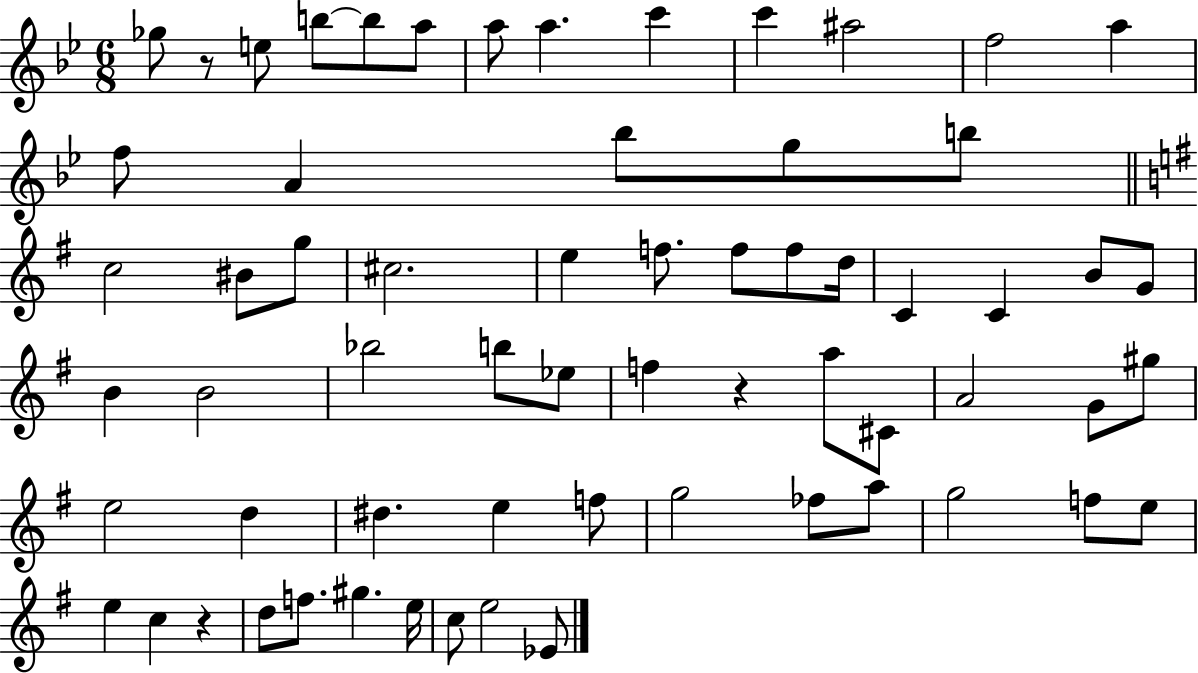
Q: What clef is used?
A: treble